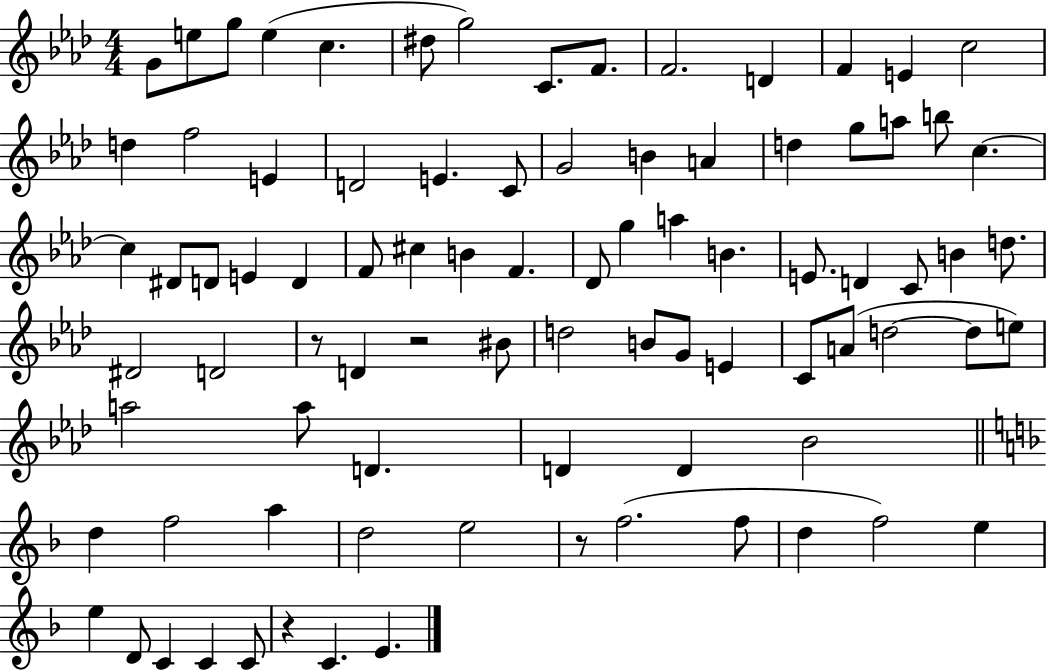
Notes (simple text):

G4/e E5/e G5/e E5/q C5/q. D#5/e G5/h C4/e. F4/e. F4/h. D4/q F4/q E4/q C5/h D5/q F5/h E4/q D4/h E4/q. C4/e G4/h B4/q A4/q D5/q G5/e A5/e B5/e C5/q. C5/q D#4/e D4/e E4/q D4/q F4/e C#5/q B4/q F4/q. Db4/e G5/q A5/q B4/q. E4/e. D4/q C4/e B4/q D5/e. D#4/h D4/h R/e D4/q R/h B#4/e D5/h B4/e G4/e E4/q C4/e A4/e D5/h D5/e E5/e A5/h A5/e D4/q. D4/q D4/q Bb4/h D5/q F5/h A5/q D5/h E5/h R/e F5/h. F5/e D5/q F5/h E5/q E5/q D4/e C4/q C4/q C4/e R/q C4/q. E4/q.